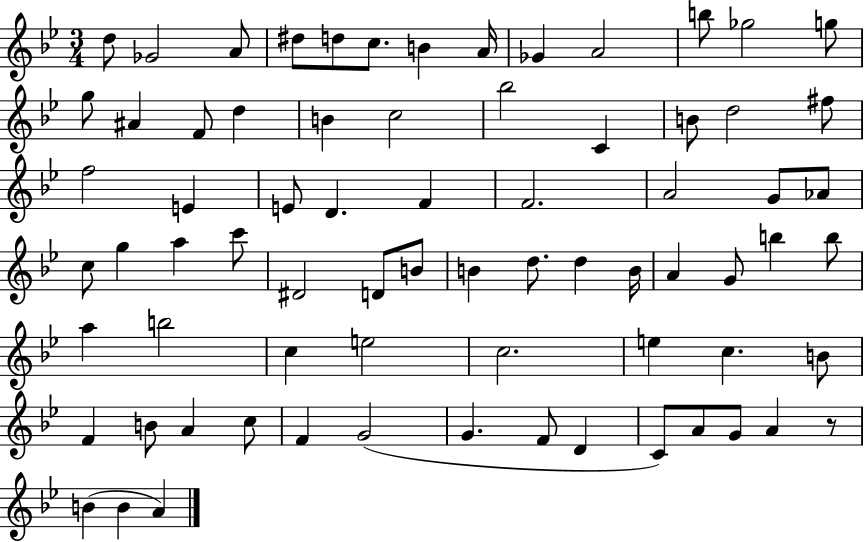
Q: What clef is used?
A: treble